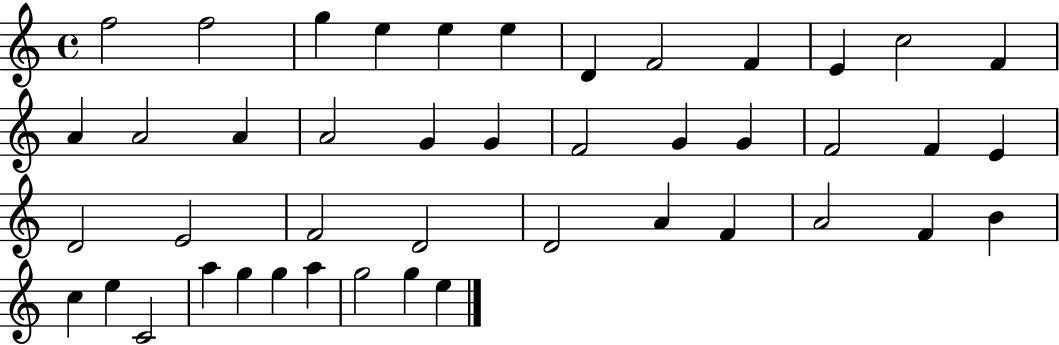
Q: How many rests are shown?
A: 0